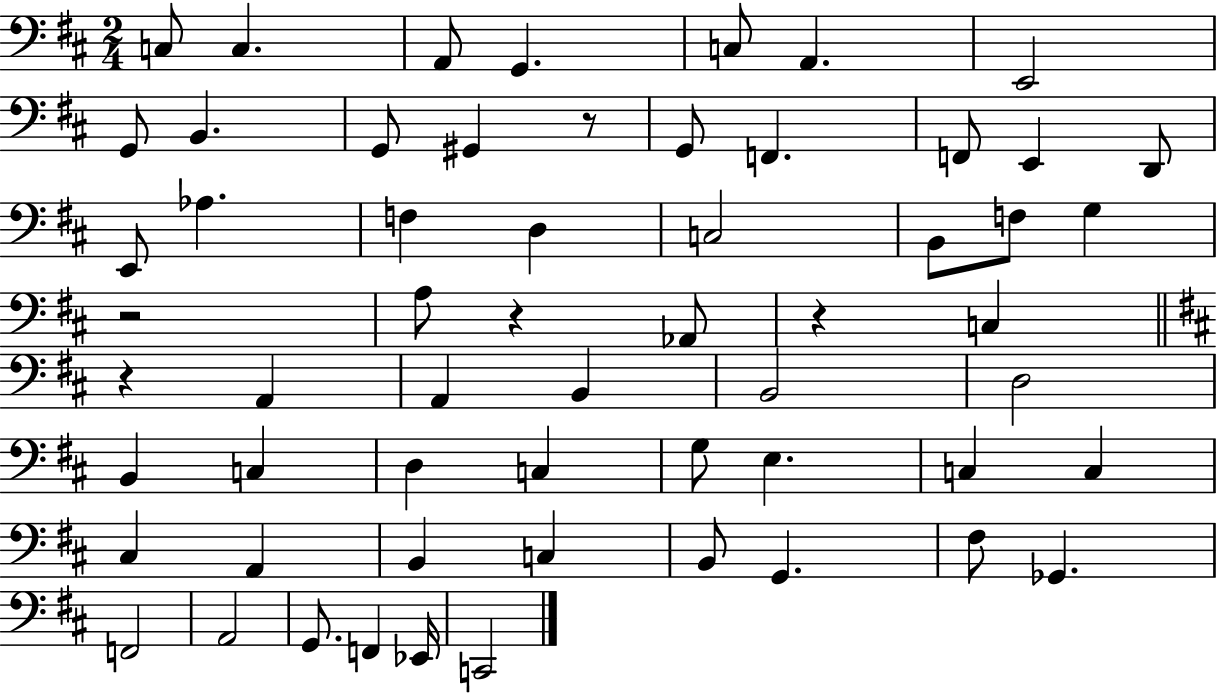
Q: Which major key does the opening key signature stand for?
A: D major